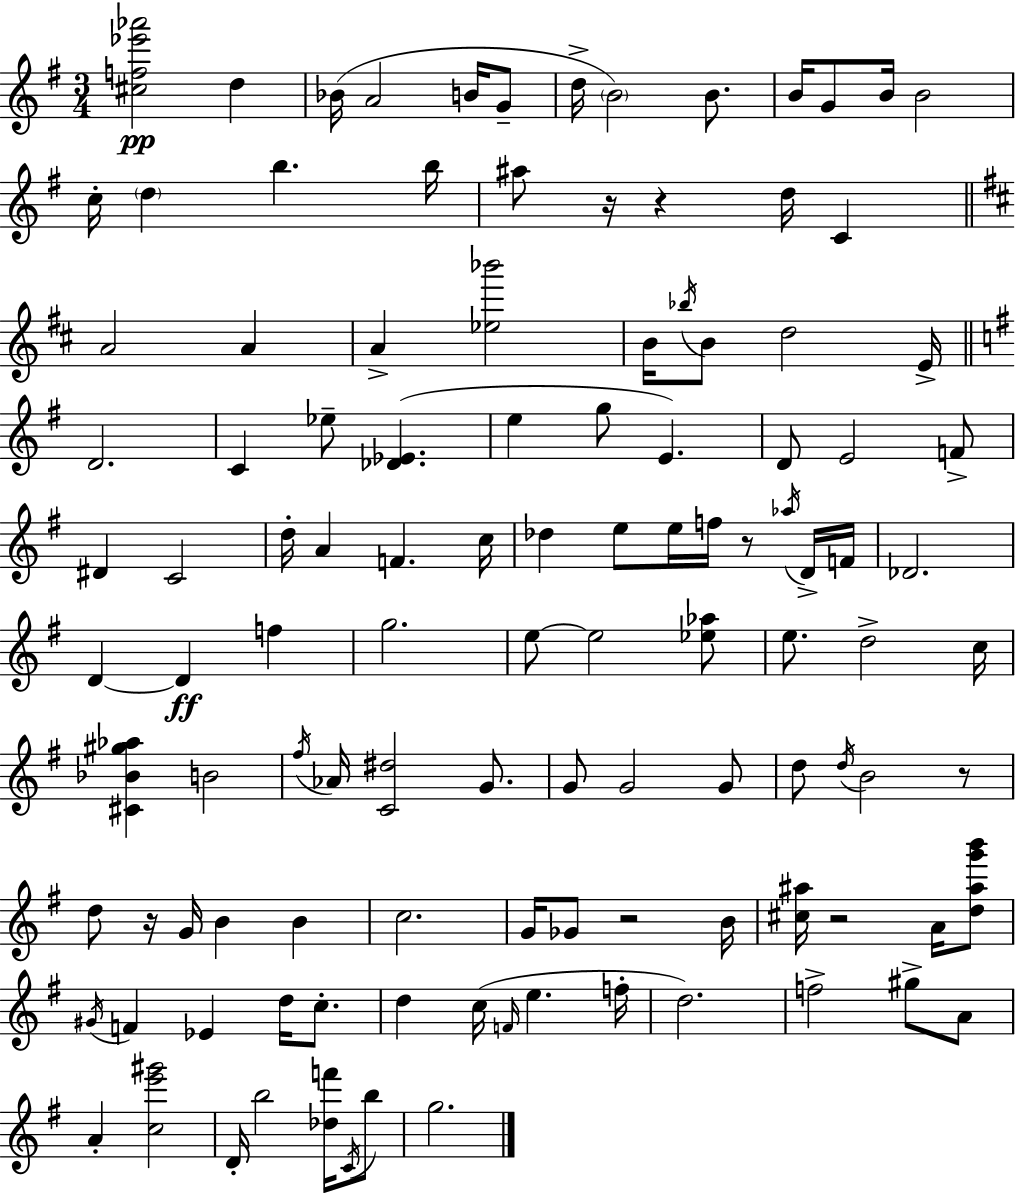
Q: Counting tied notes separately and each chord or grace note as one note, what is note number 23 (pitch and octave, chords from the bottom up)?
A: A4